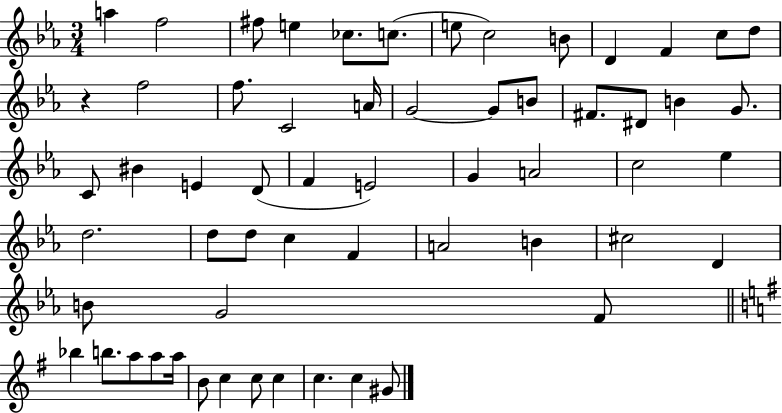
A5/q F5/h F#5/e E5/q Cb5/e. C5/e. E5/e C5/h B4/e D4/q F4/q C5/e D5/e R/q F5/h F5/e. C4/h A4/s G4/h G4/e B4/e F#4/e. D#4/e B4/q G4/e. C4/e B#4/q E4/q D4/e F4/q E4/h G4/q A4/h C5/h Eb5/q D5/h. D5/e D5/e C5/q F4/q A4/h B4/q C#5/h D4/q B4/e G4/h F4/e Bb5/q B5/e. A5/e A5/e A5/s B4/e C5/q C5/e C5/q C5/q. C5/q G#4/e